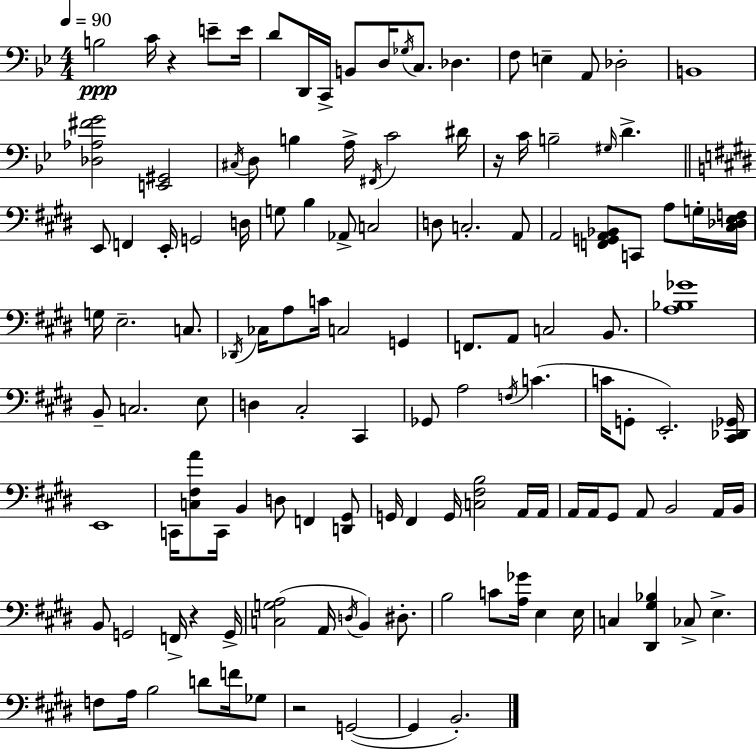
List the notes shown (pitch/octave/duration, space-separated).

B3/h C4/s R/q E4/e E4/s D4/e D2/s C2/s B2/e D3/s {Gb3/s} C3/e. Db3/q. F3/e E3/q A2/e Db3/h B2/w [Db3,Ab3,F#4,G4]/h [E2,G#2]/h {C#3/s} D3/e B3/q A3/s {F#2/s} C4/h D#4/s R/s C4/s B3/h {G#3/s} D4/q. E2/e F2/q E2/s G2/h D3/s G3/e B3/q Ab2/e C3/h D3/e C3/h. A2/e A2/h [F2,G2,A2,Bb2]/e C2/e A3/e G3/s [C#3,Db3,E3,F3]/s G3/s E3/h. C3/e. {Db2/s} Cb3/s A3/e C4/s C3/h G2/q F2/e. A2/e C3/h B2/e. [A3,Bb3,Gb4]/w B2/e C3/h. E3/e D3/q C#3/h C#2/q Gb2/e A3/h {F3/s} C4/q. C4/s G2/e E2/h. [C#2,Db2,Gb2]/s E2/w C2/s [C3,F#3,A4]/e C2/s B2/q D3/e F2/q [D2,G#2]/e G2/s F#2/q G2/s [C3,F#3,B3]/h A2/s A2/s A2/s A2/s G#2/e A2/e B2/h A2/s B2/s B2/e G2/h F2/s R/q G2/s [C3,G3,A3]/h A2/s {D3/s} B2/q D#3/e. B3/h C4/e [A3,Gb4]/s E3/q E3/s C3/q [D#2,G#3,Bb3]/q Cb3/e E3/q. F3/e A3/s B3/h D4/e F4/s Gb3/e R/h G2/h G2/q B2/h.